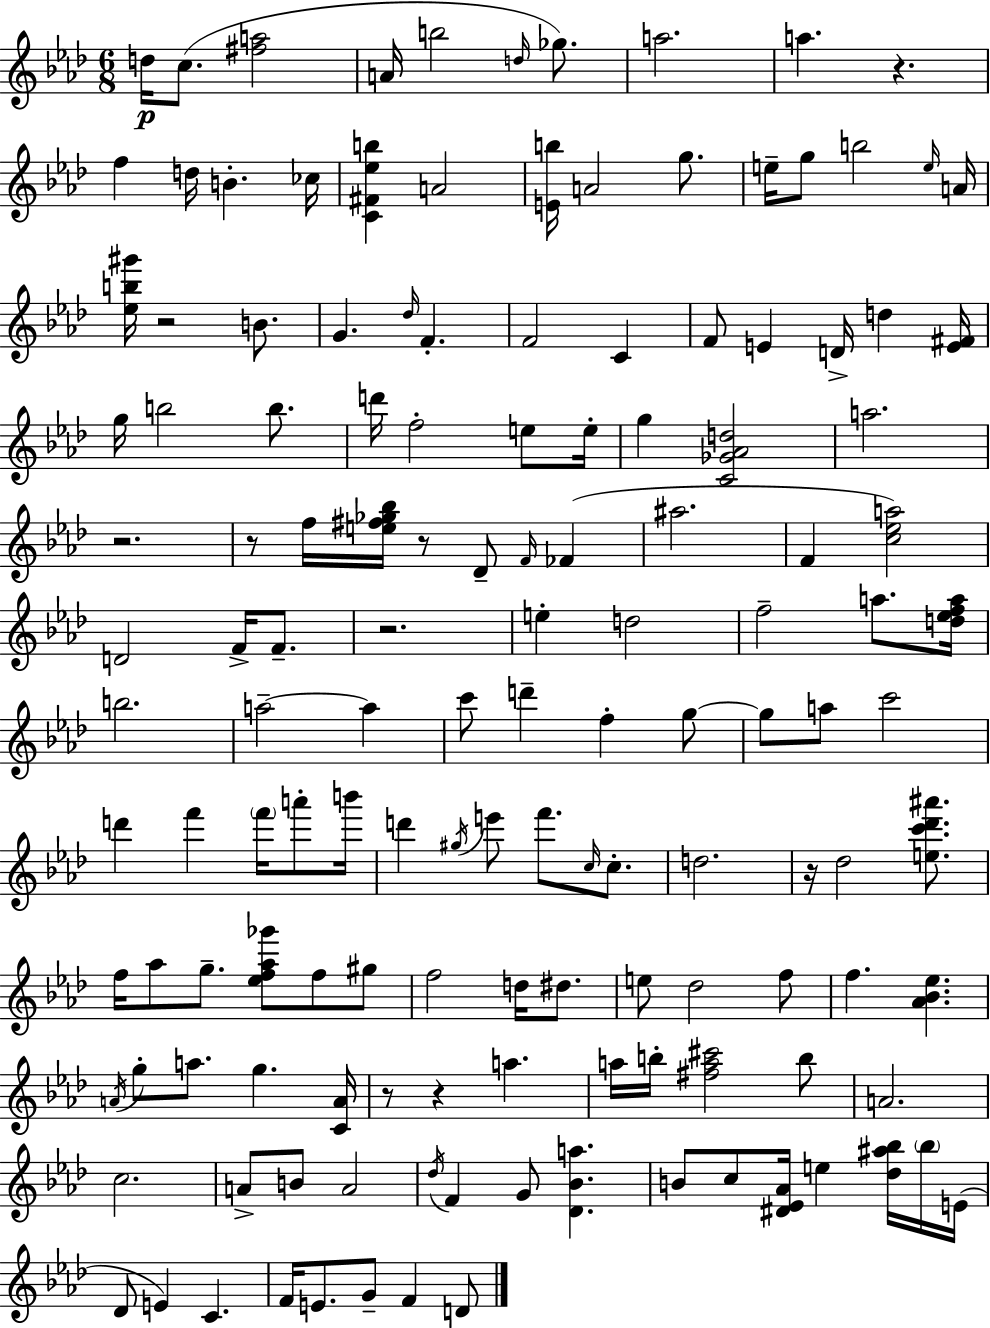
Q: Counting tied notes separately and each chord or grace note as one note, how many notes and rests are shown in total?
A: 142